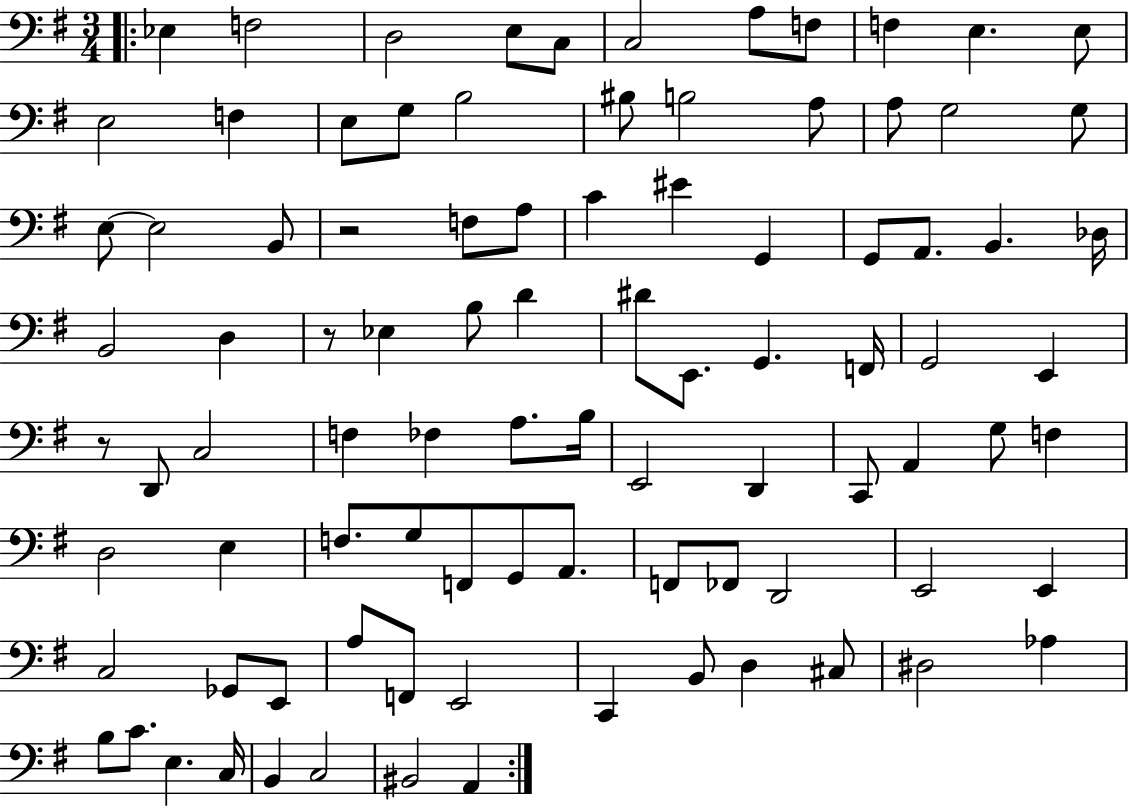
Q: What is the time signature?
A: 3/4